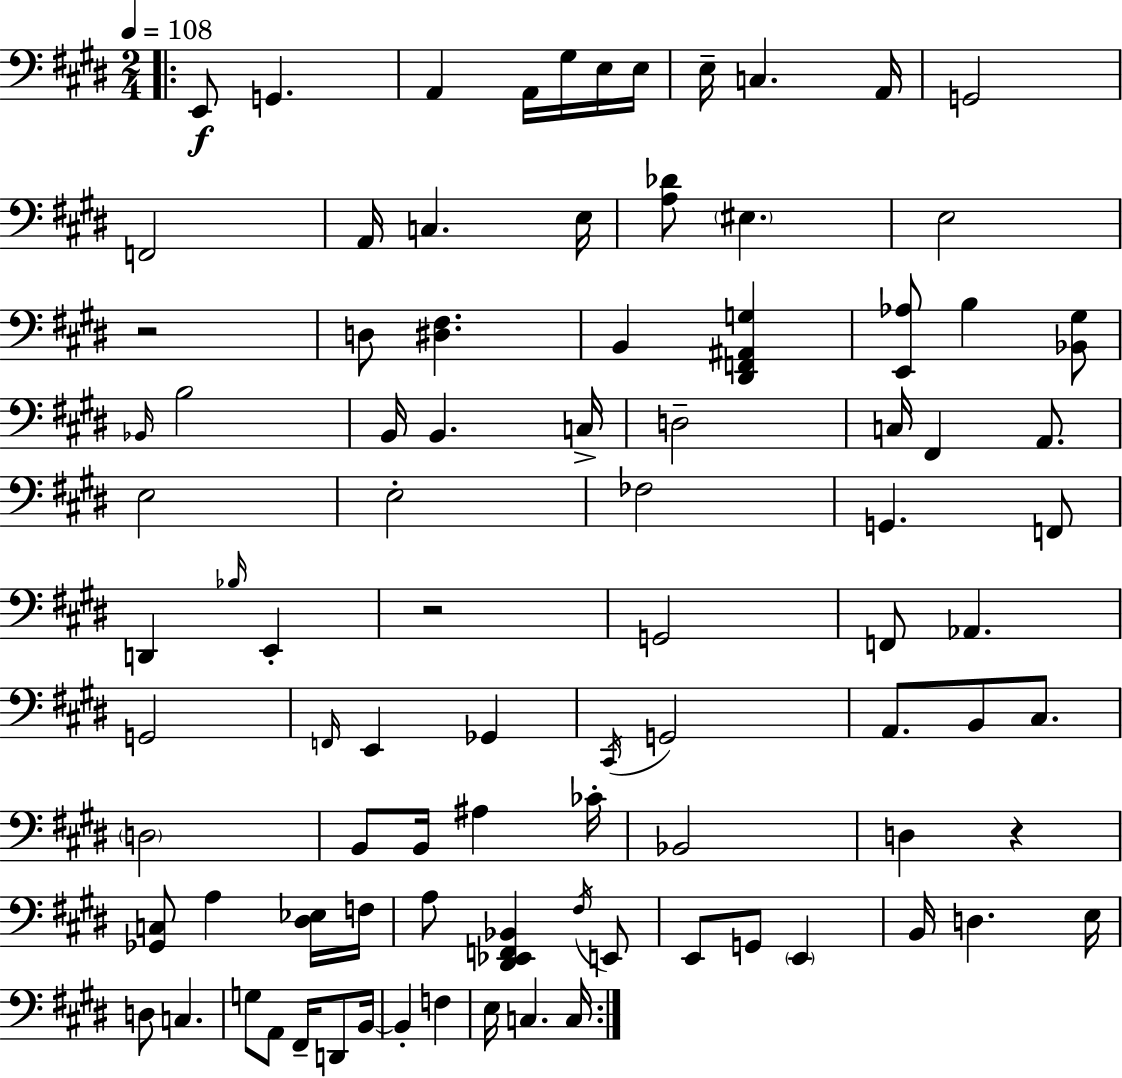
E2/e G2/q. A2/q A2/s G#3/s E3/s E3/s E3/s C3/q. A2/s G2/h F2/h A2/s C3/q. E3/s [A3,Db4]/e E#3/q. E3/h R/h D3/e [D#3,F#3]/q. B2/q [D#2,F2,A#2,G3]/q [E2,Ab3]/e B3/q [Bb2,G#3]/e {Bb2/s} B3/h B2/s B2/q. C3/s D3/h C3/s F#2/q A2/e. E3/h E3/h Fb3/h G2/q. F2/e D2/q {Bb3/s} E2/q R/h G2/h F2/e Ab2/q. G2/h {F2/s} E2/q Gb2/q {C#2/s} G2/h A2/e. B2/e C#3/e. D3/h B2/e B2/s A#3/q Cb4/s Bb2/h D3/q R/q [Gb2,C3]/e A3/q [D#3,Eb3]/s F3/s A3/e [D#2,Eb2,F2,Bb2]/q {F#3/s} E2/e E2/e G2/e E2/q B2/s D3/q. E3/s D3/e C3/q. G3/e A2/e F#2/s D2/e B2/s B2/q F3/q E3/s C3/q. C3/s